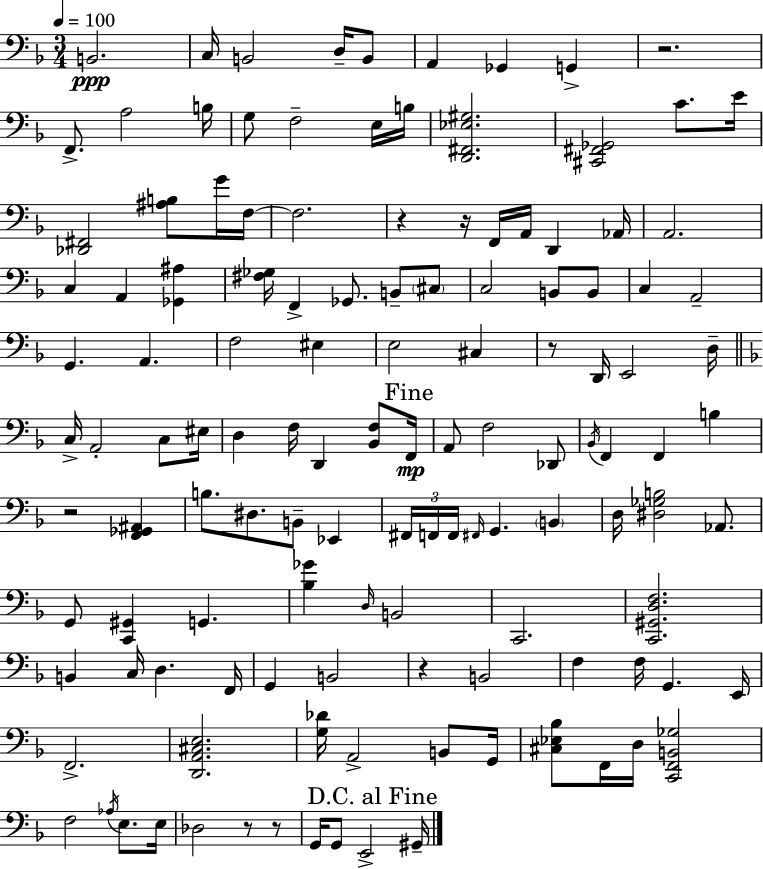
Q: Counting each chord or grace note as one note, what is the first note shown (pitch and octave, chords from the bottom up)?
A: B2